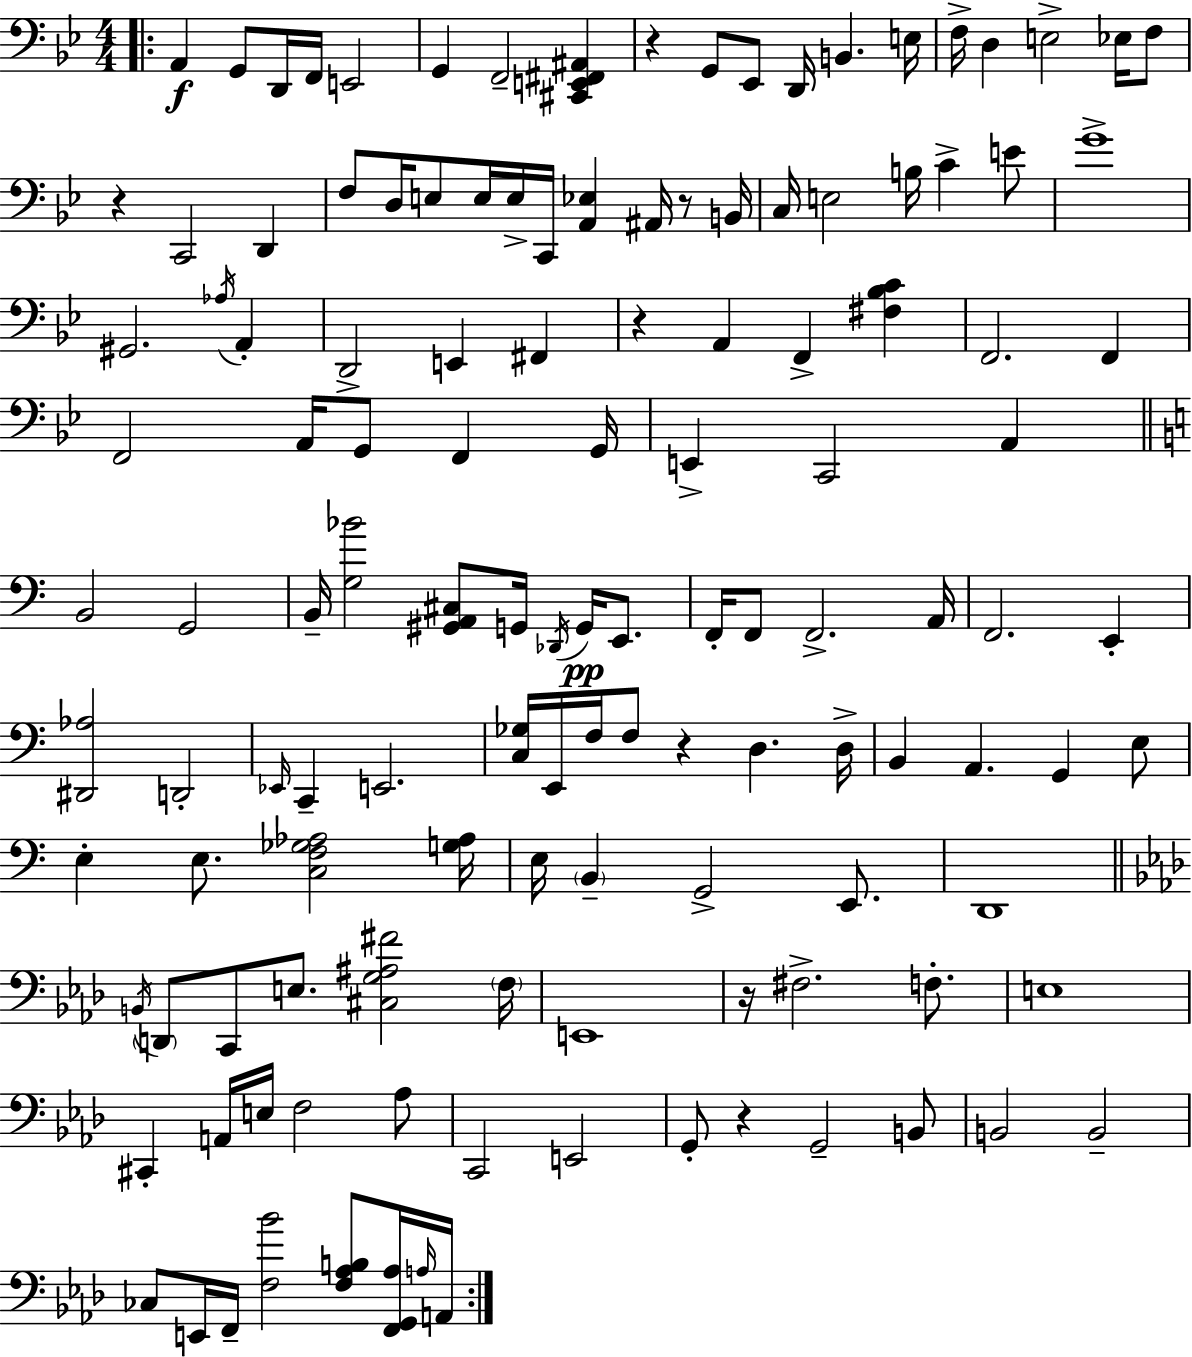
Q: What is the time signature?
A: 4/4